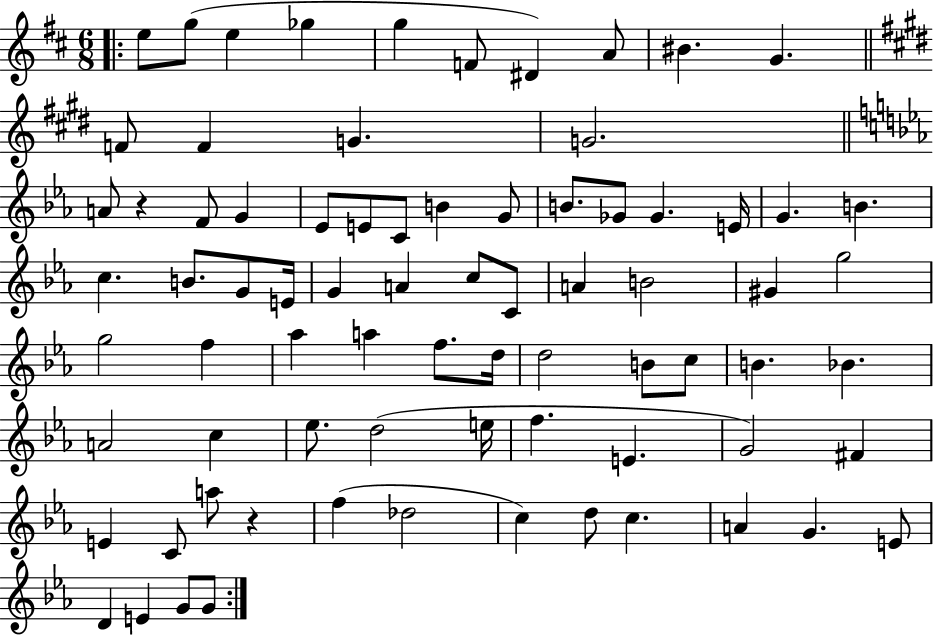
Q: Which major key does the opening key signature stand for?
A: D major